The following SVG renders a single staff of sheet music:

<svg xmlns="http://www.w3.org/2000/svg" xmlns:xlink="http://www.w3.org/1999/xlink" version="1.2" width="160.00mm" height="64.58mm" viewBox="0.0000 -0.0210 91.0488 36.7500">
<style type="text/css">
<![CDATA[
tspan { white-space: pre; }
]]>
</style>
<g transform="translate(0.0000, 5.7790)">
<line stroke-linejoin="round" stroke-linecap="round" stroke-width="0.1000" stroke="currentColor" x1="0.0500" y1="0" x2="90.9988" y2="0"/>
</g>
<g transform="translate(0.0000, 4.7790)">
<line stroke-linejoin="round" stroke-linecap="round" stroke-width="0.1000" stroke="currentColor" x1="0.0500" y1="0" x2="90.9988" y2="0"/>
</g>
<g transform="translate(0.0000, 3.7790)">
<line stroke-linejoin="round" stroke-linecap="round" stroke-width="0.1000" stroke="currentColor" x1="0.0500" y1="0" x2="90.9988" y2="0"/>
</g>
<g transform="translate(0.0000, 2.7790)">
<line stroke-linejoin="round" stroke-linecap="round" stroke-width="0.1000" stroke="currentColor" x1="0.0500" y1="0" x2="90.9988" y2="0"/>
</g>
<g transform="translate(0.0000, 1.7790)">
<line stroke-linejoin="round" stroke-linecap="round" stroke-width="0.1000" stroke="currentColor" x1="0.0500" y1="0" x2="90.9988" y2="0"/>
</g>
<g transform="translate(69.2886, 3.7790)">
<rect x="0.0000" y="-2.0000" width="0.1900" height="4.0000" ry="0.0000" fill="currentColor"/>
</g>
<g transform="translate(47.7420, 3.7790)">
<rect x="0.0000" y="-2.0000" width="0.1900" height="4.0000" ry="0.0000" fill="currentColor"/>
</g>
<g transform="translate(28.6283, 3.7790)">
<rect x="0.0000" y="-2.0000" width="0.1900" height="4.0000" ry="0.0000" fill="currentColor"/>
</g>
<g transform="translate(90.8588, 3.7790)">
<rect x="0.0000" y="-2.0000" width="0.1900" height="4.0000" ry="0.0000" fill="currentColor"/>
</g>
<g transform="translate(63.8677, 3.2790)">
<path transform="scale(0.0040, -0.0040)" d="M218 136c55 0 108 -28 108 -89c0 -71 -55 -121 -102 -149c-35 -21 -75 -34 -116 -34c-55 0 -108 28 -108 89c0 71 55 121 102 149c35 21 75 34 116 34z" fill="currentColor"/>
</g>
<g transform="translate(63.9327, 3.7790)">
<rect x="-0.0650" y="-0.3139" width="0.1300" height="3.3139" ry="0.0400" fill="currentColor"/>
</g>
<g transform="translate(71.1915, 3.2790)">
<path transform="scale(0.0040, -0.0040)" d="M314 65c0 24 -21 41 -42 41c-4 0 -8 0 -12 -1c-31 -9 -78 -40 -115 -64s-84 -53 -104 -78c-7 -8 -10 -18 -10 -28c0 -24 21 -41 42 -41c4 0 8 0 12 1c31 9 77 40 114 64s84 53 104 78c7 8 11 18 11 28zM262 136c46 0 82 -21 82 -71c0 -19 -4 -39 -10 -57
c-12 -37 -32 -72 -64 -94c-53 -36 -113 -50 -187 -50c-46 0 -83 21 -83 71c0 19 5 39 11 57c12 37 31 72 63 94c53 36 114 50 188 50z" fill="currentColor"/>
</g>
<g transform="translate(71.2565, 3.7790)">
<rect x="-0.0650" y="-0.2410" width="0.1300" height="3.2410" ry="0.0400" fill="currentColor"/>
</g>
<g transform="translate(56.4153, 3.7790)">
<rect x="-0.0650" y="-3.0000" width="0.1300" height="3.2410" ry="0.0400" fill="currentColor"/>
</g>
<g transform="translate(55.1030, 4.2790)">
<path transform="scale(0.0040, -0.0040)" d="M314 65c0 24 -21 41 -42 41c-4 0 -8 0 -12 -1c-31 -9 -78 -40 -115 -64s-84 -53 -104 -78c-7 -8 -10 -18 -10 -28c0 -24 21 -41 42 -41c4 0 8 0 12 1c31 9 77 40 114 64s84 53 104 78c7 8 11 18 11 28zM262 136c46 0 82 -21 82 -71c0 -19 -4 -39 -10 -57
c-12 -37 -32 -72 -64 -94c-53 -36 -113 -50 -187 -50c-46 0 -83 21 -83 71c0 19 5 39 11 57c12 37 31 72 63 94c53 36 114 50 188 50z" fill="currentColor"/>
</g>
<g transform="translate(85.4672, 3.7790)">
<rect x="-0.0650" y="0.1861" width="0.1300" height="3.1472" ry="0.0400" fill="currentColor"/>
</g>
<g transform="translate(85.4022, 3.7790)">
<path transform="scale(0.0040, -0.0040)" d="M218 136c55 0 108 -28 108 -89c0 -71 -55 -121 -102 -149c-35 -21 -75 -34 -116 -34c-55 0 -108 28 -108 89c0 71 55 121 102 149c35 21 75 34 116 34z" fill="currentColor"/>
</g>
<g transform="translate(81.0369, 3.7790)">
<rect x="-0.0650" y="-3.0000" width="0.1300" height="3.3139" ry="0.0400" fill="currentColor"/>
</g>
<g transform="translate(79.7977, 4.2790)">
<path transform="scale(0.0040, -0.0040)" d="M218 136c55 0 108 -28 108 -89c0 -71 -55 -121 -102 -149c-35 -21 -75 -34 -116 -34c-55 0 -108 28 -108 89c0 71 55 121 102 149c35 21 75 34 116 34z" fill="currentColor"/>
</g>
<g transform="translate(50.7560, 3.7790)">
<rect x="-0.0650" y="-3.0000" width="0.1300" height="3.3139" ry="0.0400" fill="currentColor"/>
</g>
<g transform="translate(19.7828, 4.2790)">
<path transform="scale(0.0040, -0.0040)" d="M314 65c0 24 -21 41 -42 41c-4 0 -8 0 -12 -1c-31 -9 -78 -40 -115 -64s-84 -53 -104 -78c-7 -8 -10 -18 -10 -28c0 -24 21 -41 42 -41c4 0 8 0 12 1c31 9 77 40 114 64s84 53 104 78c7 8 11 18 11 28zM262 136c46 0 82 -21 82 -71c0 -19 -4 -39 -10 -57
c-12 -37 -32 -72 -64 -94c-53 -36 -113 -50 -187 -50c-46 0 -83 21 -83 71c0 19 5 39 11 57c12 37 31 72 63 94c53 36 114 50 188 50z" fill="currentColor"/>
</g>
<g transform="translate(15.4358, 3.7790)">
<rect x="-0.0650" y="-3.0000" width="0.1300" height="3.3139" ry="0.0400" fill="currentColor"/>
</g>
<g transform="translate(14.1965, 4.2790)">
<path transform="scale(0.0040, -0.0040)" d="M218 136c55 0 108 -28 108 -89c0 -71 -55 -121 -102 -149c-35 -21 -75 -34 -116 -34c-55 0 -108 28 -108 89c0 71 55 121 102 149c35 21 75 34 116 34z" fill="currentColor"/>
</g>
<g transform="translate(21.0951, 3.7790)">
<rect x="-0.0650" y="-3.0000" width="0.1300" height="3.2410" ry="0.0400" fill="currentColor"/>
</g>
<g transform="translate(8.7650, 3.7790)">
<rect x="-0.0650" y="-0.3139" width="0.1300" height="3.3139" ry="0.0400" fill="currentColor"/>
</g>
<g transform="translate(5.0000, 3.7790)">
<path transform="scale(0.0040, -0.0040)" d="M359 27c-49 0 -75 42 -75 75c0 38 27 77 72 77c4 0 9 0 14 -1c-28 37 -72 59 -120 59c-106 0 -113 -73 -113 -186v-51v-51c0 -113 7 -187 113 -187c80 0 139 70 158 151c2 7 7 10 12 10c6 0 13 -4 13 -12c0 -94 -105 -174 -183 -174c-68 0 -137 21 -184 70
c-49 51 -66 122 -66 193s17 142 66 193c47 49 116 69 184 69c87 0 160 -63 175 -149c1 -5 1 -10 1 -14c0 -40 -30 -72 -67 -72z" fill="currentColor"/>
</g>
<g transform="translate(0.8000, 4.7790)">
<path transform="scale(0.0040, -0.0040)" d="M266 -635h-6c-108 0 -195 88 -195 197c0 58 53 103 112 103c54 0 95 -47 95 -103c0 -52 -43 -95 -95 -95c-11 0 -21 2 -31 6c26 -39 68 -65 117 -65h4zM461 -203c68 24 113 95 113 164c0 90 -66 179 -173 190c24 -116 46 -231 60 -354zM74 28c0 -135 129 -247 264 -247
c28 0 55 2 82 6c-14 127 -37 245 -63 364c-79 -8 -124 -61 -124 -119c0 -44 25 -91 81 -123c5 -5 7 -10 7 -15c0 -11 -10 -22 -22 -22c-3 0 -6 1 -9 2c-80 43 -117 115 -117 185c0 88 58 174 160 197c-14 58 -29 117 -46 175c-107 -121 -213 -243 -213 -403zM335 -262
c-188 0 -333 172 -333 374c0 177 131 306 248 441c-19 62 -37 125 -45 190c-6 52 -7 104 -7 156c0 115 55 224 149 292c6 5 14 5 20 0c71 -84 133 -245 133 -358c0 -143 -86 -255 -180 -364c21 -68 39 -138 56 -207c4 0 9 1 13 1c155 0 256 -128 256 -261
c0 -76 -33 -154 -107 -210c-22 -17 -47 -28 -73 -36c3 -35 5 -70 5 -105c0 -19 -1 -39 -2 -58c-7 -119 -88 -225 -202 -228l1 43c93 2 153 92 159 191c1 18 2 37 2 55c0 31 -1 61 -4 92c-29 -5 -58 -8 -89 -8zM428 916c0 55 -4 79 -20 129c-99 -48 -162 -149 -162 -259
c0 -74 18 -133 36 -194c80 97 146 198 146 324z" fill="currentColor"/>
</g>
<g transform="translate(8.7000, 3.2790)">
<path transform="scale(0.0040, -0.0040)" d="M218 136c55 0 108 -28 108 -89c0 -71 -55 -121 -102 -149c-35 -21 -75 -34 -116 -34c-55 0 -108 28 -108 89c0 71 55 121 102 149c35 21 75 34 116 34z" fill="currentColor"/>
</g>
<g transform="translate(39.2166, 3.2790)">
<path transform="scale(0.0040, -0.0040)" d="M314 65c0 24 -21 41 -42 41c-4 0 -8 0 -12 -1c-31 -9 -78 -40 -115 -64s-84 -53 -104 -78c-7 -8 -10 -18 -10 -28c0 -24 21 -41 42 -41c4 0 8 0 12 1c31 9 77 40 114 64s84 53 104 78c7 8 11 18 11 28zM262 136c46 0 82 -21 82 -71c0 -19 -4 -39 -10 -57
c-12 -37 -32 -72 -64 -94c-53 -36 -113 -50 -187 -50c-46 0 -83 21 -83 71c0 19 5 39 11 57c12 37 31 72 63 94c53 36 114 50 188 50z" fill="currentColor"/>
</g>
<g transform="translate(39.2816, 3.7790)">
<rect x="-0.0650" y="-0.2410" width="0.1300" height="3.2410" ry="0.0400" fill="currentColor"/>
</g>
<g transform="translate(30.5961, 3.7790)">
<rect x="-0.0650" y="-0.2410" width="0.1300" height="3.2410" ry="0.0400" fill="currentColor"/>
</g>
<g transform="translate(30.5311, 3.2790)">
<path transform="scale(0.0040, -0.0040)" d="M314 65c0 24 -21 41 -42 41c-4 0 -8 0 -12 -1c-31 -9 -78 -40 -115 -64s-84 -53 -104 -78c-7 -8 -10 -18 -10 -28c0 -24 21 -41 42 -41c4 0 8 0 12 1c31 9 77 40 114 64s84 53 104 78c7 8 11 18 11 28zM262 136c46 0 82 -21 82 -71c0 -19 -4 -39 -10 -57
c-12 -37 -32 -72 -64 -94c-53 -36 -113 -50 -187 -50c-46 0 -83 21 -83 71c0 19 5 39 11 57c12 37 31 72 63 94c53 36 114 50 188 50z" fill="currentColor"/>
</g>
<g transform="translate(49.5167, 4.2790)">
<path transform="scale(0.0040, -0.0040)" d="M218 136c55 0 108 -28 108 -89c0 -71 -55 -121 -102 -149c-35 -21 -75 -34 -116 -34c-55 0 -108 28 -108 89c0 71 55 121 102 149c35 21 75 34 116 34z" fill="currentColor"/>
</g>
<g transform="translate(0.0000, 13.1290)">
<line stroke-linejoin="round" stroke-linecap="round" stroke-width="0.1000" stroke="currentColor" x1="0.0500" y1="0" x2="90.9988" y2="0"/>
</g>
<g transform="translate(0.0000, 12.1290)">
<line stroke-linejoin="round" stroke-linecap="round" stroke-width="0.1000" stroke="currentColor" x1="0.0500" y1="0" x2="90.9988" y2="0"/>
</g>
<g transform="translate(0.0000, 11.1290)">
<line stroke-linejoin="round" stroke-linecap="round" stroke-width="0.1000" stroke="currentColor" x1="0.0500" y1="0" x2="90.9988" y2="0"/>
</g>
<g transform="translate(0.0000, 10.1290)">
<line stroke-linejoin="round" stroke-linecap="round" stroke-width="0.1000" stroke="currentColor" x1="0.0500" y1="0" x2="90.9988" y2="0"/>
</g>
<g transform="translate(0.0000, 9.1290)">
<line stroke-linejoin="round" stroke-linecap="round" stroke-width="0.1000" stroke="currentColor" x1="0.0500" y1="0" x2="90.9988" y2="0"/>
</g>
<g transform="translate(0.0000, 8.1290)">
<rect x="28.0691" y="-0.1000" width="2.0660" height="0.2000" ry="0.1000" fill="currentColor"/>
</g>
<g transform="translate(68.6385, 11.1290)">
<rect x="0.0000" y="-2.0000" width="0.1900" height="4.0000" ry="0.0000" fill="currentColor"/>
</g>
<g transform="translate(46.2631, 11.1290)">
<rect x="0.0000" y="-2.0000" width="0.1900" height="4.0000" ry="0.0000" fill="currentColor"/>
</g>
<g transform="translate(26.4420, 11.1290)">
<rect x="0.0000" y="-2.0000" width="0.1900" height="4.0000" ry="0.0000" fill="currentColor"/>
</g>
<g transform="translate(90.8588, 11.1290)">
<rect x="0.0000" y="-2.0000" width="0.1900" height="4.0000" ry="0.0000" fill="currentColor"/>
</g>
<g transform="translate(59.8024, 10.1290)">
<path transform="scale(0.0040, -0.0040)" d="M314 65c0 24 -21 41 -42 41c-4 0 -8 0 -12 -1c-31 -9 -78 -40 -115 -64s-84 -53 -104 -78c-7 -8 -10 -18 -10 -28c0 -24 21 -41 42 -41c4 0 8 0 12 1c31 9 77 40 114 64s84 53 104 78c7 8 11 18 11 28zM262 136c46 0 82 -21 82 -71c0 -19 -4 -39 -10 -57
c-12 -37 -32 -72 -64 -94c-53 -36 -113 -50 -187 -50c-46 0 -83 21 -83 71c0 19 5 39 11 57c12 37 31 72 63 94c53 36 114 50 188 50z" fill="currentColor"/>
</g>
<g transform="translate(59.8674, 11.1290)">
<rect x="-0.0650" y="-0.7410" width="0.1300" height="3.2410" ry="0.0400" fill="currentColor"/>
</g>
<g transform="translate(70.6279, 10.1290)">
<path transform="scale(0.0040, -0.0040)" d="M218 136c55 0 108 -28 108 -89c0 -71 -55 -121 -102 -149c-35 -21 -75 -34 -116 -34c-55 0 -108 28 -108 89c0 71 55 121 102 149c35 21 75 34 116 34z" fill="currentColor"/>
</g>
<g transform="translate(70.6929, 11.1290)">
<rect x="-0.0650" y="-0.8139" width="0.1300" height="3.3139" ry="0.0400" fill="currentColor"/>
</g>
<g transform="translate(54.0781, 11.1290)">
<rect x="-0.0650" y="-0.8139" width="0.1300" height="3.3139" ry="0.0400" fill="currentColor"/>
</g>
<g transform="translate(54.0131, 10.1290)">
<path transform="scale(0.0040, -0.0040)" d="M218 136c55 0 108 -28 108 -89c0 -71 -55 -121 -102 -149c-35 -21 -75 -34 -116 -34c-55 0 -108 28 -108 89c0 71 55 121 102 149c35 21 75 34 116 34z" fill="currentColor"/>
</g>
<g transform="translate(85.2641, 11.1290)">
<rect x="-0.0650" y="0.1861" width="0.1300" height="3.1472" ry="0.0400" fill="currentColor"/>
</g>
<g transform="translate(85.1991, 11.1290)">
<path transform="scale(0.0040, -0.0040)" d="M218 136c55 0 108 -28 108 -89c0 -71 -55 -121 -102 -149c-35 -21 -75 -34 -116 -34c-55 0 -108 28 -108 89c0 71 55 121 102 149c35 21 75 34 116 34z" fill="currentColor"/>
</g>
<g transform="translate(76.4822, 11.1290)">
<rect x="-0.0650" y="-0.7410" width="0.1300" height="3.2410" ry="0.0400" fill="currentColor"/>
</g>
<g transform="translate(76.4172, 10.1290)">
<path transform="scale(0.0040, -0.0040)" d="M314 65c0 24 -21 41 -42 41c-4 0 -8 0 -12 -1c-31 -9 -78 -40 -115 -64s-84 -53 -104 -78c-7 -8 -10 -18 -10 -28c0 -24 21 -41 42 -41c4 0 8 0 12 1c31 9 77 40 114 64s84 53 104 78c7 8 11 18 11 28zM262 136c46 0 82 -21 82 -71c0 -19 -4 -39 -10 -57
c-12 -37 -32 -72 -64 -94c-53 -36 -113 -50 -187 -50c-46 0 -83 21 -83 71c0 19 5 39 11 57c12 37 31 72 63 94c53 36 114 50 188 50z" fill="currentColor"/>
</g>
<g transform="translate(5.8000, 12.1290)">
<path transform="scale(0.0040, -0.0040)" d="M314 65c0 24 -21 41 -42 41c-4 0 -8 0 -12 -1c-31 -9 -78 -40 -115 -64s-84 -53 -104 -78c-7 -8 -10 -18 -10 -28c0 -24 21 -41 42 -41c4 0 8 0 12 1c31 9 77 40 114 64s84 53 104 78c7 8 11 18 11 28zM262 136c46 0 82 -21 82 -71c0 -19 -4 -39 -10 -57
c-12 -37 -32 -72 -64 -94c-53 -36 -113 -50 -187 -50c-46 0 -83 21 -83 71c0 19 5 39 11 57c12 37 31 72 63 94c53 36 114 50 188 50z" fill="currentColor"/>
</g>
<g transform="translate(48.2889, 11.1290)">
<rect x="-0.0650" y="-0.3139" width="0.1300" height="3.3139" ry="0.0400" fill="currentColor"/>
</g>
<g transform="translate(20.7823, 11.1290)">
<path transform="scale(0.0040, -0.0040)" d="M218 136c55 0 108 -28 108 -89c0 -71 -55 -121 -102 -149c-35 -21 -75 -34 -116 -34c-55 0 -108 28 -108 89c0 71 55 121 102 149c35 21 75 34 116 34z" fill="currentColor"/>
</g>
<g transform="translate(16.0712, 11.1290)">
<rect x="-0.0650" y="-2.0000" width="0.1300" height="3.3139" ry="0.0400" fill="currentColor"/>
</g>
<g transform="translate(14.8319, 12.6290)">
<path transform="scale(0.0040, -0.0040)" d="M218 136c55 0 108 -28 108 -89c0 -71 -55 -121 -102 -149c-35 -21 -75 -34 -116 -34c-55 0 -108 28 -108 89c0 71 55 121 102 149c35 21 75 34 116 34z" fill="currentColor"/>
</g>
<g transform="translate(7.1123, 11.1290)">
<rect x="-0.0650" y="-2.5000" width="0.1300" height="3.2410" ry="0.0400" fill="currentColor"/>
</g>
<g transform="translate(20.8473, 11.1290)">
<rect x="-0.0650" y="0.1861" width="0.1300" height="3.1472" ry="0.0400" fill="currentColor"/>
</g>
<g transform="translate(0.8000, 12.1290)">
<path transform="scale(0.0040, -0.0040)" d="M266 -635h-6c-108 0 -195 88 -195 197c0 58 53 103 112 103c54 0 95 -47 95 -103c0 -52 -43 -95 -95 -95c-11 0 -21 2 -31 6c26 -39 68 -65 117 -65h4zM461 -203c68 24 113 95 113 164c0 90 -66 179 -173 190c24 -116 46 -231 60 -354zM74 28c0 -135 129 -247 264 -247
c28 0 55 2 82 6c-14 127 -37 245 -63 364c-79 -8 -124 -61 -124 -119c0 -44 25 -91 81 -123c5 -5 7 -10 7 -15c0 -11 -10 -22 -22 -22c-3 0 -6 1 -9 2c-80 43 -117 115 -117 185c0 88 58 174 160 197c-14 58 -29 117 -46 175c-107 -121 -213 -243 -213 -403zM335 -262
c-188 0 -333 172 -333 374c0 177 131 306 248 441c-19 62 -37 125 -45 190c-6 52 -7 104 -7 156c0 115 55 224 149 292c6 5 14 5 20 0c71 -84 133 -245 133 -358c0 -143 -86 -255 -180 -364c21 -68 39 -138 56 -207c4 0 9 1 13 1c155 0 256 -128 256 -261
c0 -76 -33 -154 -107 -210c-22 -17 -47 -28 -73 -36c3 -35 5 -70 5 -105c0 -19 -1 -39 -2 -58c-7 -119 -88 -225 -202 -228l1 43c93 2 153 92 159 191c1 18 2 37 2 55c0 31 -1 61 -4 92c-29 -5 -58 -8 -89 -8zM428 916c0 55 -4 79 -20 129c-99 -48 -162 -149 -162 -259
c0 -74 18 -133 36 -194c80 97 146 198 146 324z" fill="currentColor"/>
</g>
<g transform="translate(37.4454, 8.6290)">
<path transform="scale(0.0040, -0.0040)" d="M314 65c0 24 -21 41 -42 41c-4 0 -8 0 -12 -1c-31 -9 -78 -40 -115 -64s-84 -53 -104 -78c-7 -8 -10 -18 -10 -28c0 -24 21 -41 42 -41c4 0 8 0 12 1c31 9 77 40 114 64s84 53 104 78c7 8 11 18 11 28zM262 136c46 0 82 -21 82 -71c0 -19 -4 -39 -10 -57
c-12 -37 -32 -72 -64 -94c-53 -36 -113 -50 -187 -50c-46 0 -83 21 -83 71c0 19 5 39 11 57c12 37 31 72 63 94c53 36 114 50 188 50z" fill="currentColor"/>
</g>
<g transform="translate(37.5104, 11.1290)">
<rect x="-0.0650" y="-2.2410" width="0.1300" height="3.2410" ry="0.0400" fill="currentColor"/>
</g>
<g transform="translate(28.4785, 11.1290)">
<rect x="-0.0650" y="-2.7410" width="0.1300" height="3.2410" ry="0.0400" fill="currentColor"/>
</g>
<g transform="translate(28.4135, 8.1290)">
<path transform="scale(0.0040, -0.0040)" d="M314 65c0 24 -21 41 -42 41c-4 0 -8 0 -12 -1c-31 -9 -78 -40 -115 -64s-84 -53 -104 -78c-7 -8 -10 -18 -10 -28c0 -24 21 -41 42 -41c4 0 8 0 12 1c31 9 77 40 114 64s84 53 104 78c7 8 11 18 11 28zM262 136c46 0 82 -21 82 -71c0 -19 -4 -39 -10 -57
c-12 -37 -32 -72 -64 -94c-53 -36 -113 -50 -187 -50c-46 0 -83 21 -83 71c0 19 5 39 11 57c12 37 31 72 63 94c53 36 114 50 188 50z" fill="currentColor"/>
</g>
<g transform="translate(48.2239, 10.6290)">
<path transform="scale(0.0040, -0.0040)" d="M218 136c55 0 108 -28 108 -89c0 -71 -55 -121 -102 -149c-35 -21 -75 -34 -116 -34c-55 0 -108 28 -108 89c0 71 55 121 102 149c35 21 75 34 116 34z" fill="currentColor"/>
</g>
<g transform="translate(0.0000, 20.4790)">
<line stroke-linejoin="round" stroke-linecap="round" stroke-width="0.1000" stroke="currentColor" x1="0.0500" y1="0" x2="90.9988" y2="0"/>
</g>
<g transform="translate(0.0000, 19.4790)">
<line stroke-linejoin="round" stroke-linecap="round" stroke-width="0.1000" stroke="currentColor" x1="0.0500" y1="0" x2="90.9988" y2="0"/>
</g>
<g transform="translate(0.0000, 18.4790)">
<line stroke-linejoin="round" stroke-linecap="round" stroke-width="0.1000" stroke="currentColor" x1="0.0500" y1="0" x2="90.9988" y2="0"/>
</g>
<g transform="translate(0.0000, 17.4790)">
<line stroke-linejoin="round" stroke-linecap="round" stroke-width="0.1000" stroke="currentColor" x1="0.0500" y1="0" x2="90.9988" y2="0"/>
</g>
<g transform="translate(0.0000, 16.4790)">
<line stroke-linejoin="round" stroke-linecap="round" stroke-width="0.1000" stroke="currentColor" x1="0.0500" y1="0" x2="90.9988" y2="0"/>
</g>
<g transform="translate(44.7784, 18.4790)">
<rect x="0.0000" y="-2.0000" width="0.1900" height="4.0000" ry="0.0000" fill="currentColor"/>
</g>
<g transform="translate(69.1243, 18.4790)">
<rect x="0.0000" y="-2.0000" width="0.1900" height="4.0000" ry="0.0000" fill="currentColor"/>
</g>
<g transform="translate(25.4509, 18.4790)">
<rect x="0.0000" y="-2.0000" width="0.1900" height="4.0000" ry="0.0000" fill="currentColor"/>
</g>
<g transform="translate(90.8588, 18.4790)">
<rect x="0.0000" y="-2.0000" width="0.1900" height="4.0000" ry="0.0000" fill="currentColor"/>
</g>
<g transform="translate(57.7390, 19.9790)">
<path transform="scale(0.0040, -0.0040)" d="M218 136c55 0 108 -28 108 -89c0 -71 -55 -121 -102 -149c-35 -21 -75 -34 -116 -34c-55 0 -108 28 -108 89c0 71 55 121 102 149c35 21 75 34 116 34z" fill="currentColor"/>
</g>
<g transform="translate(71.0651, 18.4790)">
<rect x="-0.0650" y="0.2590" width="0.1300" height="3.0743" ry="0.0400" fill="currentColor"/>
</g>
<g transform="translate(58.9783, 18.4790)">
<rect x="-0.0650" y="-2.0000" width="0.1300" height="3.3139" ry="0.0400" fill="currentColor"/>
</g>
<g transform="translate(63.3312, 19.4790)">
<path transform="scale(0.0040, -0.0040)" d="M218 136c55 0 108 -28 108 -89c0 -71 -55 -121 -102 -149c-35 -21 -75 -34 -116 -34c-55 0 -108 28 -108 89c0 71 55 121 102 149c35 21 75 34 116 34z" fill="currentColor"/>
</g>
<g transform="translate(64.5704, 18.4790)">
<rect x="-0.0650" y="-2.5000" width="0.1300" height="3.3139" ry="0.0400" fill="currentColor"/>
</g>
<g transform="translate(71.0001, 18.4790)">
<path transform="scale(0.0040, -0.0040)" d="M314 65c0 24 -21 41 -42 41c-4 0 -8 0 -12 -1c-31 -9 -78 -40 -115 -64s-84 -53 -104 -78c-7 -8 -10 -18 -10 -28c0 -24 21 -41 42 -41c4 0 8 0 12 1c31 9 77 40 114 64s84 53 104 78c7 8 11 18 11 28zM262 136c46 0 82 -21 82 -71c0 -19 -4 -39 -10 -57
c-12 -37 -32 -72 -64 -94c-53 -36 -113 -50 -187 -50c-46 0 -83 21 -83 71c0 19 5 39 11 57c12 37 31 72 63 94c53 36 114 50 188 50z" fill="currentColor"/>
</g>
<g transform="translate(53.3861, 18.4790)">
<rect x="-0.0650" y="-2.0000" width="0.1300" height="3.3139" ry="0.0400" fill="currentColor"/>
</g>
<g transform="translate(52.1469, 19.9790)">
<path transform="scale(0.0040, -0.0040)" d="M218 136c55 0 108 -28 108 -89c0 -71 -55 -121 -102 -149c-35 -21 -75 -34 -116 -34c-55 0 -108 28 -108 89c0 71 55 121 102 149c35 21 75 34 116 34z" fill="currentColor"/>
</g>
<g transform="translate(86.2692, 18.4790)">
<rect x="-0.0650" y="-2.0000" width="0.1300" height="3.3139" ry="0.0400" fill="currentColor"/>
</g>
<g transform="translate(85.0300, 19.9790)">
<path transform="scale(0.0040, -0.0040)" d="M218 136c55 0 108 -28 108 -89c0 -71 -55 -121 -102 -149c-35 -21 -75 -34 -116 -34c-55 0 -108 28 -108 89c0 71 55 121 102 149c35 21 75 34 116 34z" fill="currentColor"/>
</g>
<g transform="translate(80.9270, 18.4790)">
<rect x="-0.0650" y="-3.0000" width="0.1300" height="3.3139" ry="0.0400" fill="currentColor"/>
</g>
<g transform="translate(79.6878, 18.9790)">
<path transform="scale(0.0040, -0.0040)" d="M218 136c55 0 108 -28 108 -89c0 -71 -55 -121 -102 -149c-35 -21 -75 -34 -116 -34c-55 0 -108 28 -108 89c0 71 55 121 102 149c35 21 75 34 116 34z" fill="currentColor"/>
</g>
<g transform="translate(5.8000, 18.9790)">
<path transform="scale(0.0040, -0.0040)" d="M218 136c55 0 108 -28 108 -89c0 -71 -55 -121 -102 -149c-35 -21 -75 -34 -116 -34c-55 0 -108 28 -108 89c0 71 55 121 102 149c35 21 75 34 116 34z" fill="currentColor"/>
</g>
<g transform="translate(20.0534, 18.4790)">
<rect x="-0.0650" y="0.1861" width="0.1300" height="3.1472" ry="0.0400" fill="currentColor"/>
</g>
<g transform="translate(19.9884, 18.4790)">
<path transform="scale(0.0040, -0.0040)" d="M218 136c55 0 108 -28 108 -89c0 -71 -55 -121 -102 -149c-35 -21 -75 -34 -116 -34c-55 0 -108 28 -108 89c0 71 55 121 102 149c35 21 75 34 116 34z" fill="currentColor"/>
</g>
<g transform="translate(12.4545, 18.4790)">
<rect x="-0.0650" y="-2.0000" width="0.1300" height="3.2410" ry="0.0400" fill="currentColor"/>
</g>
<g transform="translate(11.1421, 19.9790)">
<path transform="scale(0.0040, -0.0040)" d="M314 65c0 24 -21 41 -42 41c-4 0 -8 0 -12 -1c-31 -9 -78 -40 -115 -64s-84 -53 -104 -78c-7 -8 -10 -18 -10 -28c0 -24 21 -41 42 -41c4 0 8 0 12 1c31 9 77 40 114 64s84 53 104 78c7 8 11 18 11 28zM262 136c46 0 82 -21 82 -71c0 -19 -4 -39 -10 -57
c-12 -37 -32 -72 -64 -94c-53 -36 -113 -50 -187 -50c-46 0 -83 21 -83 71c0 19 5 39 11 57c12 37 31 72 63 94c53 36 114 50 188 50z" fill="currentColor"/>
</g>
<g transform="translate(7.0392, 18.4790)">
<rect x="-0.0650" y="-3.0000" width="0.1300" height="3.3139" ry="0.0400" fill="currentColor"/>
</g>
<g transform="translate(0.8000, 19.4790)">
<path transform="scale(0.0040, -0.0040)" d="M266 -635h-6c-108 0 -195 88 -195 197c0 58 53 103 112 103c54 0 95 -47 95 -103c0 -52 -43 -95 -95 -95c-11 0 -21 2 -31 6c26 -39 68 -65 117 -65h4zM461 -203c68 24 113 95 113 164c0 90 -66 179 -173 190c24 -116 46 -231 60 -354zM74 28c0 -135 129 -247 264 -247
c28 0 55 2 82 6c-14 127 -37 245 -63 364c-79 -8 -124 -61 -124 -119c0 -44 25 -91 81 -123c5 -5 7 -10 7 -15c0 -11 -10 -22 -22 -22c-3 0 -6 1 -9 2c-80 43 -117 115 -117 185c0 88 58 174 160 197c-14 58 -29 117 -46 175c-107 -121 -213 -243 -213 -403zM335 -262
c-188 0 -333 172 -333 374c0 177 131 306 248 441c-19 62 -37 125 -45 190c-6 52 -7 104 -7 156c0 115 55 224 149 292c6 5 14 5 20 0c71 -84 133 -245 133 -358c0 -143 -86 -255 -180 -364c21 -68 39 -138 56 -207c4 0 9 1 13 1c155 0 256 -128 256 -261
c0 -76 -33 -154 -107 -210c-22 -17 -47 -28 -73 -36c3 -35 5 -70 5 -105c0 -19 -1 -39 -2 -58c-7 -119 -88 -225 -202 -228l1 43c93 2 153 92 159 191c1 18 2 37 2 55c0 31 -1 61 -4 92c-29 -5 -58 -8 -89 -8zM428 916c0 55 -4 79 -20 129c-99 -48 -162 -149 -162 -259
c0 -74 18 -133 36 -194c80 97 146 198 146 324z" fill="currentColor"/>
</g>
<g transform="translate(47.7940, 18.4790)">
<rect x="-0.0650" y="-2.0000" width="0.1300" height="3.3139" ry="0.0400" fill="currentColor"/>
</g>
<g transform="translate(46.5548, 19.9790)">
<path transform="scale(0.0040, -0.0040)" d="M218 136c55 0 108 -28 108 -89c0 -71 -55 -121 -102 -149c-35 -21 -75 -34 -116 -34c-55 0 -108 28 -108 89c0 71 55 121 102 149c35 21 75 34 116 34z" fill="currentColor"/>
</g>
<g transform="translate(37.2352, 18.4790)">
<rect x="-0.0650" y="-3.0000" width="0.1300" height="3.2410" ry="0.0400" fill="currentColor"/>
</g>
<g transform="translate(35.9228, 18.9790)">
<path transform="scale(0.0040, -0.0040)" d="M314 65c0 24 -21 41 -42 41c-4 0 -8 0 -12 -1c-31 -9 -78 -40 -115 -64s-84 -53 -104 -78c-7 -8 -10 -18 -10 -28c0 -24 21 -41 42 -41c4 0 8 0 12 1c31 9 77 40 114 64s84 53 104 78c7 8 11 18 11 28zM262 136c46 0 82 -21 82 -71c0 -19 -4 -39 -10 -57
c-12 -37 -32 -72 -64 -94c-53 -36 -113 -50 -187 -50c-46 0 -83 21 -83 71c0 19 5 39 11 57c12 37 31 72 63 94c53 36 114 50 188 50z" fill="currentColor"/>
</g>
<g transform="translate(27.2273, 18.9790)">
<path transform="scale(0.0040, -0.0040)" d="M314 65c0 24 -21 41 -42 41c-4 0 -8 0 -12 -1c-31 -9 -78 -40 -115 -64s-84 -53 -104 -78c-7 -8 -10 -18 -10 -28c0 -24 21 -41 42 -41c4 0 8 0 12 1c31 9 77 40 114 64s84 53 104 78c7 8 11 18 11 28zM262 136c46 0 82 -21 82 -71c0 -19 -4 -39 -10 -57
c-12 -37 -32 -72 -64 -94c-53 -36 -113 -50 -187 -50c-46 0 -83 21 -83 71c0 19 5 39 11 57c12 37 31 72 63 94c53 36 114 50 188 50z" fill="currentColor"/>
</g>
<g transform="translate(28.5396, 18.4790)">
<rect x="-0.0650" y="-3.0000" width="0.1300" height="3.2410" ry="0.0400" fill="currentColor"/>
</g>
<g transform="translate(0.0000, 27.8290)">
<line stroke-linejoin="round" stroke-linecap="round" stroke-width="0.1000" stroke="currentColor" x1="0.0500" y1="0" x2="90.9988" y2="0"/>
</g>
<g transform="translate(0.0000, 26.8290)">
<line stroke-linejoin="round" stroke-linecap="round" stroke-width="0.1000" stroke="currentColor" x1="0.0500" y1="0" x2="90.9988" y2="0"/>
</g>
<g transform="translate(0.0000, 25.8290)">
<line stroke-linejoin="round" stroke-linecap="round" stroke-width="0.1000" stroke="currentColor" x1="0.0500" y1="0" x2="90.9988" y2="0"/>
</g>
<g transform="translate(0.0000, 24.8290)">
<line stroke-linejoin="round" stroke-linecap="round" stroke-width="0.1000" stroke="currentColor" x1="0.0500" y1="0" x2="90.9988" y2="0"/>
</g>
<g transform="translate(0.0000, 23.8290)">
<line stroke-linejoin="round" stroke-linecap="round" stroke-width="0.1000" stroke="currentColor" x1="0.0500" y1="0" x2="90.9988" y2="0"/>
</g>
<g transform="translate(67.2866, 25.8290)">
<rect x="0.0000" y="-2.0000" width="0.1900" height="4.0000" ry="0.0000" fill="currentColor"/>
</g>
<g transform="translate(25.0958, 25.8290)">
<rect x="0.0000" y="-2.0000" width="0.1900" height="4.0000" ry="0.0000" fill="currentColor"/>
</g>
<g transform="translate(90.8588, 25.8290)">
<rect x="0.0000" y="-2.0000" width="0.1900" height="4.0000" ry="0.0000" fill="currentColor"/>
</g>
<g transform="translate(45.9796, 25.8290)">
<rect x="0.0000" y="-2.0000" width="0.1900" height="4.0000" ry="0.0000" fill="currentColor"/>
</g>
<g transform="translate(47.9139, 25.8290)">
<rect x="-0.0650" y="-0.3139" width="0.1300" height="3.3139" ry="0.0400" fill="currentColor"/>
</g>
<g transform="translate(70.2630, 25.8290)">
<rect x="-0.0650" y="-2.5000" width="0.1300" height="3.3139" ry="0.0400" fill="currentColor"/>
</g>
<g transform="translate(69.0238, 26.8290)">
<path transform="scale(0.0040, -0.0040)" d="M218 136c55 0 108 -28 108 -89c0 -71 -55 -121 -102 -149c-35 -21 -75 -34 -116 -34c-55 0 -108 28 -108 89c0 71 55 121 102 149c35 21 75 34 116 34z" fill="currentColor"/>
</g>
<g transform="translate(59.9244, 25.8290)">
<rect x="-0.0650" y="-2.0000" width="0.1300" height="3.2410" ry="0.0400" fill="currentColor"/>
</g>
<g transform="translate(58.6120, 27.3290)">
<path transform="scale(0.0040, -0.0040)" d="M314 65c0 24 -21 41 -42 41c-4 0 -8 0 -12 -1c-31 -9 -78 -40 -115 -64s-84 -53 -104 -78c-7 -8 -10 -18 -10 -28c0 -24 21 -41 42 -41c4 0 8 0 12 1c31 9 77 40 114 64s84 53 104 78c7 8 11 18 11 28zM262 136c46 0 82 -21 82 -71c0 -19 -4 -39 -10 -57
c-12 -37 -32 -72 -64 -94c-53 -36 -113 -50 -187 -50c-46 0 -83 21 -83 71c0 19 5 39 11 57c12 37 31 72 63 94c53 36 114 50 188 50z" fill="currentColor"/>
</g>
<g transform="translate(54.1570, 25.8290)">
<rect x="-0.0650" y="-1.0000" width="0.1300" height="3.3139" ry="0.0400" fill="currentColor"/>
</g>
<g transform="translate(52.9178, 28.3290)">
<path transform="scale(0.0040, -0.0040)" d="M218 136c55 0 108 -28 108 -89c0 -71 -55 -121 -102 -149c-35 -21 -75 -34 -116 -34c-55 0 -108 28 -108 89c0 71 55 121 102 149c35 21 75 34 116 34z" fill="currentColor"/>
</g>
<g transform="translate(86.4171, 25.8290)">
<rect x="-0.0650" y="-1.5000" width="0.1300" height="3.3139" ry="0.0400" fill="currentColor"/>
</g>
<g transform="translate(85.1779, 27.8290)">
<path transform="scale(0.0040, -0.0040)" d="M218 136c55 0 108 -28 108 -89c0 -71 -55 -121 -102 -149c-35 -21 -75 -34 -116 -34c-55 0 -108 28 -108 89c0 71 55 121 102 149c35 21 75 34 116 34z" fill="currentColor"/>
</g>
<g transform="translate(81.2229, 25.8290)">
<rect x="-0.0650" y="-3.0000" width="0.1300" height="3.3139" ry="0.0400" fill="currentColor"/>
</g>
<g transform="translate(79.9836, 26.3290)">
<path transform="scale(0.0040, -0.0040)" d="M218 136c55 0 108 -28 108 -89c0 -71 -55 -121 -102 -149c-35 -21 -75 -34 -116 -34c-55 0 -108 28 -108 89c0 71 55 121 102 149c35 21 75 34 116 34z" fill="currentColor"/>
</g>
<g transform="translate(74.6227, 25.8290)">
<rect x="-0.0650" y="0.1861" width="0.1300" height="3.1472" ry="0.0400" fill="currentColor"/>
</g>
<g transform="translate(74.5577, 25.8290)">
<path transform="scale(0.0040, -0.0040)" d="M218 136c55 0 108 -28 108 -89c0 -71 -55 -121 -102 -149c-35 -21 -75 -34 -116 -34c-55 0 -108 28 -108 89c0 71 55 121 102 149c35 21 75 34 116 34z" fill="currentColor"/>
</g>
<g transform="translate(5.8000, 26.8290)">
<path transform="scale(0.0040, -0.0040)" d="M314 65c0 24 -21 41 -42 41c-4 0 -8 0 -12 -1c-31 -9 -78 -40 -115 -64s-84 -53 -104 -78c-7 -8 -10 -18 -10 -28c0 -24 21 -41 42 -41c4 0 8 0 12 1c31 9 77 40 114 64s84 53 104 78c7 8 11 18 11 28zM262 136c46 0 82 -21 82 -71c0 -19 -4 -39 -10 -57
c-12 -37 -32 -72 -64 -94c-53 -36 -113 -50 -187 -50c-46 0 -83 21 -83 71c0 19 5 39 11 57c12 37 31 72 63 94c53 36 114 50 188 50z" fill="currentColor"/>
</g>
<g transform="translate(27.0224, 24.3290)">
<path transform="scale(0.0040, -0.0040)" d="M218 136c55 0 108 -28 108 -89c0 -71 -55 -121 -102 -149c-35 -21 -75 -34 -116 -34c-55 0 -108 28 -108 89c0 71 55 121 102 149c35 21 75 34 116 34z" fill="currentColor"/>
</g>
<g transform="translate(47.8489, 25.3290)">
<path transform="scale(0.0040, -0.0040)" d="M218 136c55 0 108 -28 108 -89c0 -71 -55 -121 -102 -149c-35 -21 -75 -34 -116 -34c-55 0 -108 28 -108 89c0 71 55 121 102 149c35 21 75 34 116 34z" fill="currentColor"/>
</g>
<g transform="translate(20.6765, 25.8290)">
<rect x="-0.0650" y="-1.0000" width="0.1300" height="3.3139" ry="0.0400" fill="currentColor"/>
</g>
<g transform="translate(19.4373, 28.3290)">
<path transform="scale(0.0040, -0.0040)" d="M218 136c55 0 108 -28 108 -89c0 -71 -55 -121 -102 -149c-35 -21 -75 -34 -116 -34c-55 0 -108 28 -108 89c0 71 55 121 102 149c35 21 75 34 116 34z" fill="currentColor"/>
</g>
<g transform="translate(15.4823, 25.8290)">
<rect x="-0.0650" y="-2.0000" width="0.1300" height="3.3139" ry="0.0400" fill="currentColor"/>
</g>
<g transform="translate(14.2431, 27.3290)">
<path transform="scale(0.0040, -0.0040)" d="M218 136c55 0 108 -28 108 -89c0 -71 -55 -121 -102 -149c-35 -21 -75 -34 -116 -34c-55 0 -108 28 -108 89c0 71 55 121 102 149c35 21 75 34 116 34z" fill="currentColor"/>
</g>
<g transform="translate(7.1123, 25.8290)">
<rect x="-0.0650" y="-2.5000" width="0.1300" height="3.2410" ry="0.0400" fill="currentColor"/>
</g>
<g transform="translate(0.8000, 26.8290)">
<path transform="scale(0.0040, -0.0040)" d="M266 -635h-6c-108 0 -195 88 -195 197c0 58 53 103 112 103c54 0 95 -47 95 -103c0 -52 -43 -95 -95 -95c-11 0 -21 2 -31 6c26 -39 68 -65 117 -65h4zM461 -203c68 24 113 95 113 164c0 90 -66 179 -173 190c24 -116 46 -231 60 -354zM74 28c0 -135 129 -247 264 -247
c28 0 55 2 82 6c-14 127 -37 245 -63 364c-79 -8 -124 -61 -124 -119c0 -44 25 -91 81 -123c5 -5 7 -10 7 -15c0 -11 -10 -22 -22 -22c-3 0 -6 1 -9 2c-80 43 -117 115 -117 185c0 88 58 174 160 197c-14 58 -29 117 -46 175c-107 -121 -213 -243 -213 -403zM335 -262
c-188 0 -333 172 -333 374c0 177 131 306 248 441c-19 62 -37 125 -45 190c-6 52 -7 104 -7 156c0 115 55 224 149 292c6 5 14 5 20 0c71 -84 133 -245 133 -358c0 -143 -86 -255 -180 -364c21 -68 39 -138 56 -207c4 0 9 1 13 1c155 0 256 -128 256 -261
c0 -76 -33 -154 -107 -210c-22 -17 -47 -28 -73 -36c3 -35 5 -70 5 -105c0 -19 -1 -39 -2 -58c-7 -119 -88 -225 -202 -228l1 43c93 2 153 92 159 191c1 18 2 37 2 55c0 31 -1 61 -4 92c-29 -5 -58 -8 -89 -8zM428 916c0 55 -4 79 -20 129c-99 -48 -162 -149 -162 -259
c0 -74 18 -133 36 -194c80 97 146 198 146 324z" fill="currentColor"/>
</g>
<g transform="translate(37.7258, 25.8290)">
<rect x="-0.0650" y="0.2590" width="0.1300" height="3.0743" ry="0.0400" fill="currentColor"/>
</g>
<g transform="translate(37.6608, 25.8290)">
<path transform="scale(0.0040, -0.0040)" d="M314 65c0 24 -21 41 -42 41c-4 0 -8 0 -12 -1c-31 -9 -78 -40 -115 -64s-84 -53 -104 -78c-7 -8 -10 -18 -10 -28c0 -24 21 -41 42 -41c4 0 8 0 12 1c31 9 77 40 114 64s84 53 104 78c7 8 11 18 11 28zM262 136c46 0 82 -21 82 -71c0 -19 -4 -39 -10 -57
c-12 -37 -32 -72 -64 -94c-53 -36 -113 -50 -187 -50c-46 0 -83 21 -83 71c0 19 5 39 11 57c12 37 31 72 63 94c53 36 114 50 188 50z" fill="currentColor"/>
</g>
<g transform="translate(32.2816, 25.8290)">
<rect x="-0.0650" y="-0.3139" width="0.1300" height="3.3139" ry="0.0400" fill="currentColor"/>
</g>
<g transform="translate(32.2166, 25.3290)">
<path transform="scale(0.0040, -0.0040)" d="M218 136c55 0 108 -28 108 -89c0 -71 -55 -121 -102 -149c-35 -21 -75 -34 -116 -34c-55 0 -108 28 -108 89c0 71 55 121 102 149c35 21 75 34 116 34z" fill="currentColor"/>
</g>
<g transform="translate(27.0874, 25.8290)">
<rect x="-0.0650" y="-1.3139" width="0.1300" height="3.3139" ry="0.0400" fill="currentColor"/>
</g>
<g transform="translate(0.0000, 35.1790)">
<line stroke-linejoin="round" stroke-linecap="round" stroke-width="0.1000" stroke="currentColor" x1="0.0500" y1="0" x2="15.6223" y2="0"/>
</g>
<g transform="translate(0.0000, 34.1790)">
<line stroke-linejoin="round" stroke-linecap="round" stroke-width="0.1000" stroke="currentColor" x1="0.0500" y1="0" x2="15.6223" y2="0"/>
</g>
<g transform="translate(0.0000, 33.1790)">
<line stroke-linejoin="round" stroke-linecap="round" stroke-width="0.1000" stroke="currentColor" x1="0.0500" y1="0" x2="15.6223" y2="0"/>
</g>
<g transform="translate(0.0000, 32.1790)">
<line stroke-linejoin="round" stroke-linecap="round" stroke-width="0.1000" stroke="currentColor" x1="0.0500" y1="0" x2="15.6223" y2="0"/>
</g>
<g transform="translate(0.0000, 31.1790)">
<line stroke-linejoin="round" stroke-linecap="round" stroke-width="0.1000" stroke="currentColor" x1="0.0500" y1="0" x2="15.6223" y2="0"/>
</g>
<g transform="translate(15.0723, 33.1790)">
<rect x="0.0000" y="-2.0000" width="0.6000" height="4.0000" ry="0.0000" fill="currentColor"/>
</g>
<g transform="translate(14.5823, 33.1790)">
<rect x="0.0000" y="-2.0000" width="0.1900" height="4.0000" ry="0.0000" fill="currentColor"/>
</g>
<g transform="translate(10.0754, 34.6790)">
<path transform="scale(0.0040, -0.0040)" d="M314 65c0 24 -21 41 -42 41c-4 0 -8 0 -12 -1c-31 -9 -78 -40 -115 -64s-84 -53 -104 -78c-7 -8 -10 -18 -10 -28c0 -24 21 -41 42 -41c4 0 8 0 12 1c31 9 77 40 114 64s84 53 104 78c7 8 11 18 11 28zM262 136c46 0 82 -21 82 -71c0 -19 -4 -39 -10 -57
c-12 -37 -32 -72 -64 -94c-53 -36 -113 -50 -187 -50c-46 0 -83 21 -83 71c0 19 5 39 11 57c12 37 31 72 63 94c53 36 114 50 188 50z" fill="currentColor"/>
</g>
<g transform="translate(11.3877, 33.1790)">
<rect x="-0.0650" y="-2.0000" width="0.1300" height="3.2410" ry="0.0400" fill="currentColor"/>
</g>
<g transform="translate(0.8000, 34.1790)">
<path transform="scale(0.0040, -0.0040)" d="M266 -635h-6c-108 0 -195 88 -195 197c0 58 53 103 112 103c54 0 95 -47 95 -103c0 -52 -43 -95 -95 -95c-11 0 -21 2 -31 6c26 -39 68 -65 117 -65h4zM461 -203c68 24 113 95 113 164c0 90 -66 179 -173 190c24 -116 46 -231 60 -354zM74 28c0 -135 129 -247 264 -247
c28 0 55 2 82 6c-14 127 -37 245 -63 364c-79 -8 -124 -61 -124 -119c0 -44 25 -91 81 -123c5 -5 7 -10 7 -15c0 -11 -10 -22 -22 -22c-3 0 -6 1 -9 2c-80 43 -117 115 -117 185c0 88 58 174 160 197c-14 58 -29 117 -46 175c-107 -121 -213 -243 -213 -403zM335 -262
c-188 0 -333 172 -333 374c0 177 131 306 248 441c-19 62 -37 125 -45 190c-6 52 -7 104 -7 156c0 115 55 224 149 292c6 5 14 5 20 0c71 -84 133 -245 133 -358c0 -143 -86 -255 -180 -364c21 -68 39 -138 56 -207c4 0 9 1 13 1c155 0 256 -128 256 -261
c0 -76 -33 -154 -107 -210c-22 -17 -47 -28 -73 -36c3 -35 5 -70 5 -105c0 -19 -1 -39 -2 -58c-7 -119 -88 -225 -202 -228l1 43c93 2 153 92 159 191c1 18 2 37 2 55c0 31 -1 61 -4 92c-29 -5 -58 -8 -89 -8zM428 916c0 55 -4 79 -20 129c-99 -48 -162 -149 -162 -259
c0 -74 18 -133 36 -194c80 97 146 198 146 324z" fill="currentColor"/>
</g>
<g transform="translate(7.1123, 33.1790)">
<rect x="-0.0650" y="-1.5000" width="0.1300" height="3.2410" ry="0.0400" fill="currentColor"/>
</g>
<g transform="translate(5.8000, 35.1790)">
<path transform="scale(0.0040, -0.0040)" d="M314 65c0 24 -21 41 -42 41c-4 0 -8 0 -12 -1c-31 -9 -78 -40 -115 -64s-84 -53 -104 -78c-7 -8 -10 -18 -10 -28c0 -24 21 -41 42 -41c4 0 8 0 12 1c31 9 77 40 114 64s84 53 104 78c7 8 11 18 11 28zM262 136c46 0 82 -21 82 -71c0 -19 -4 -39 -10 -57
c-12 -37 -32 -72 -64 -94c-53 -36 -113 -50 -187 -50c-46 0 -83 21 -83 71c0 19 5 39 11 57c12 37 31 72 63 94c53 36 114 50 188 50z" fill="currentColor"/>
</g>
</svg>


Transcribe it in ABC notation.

X:1
T:
M:C
L:1/8
K:C
c2 A2 A4 | c4 c4 | A2 A4 c2 | c4 A2 B2 |
G4 F2 B2 | a4 g4 | c2 d2 d4 | d2 d4 B2 |
A2 F4 B2 | A4 A4 | F2 F2 F2 G2 | B4 A2 F2 |
G4 F2 D2 | e2 c2 B4 | c2 D2 F4 | G2 B2 A2 E2 |
E4 F4 |]